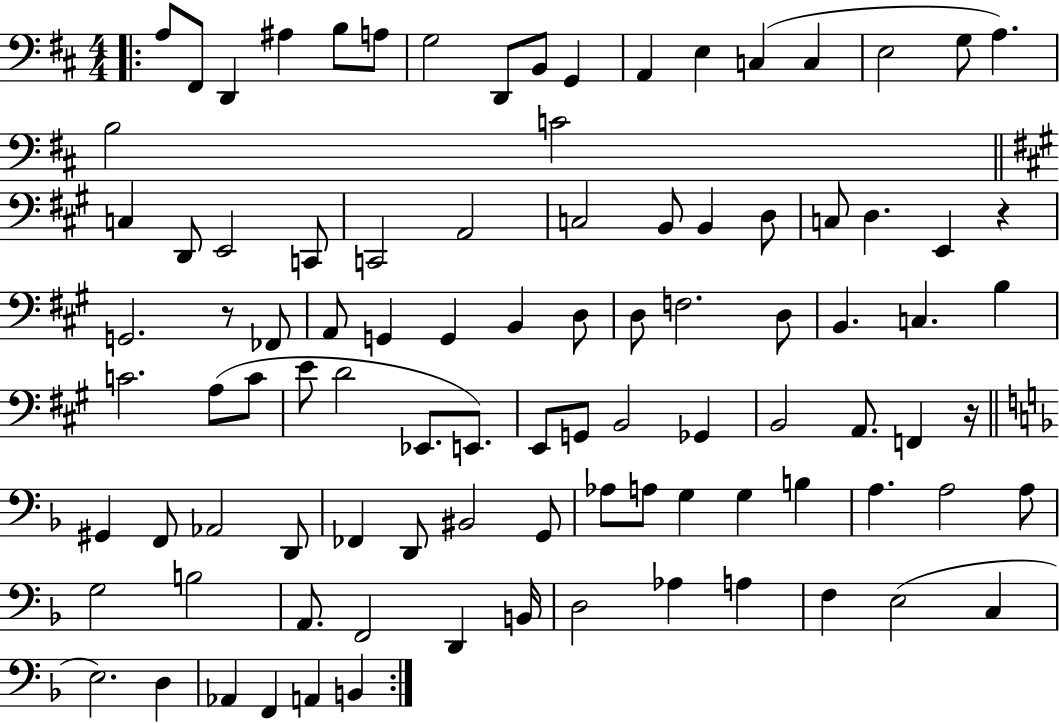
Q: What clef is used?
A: bass